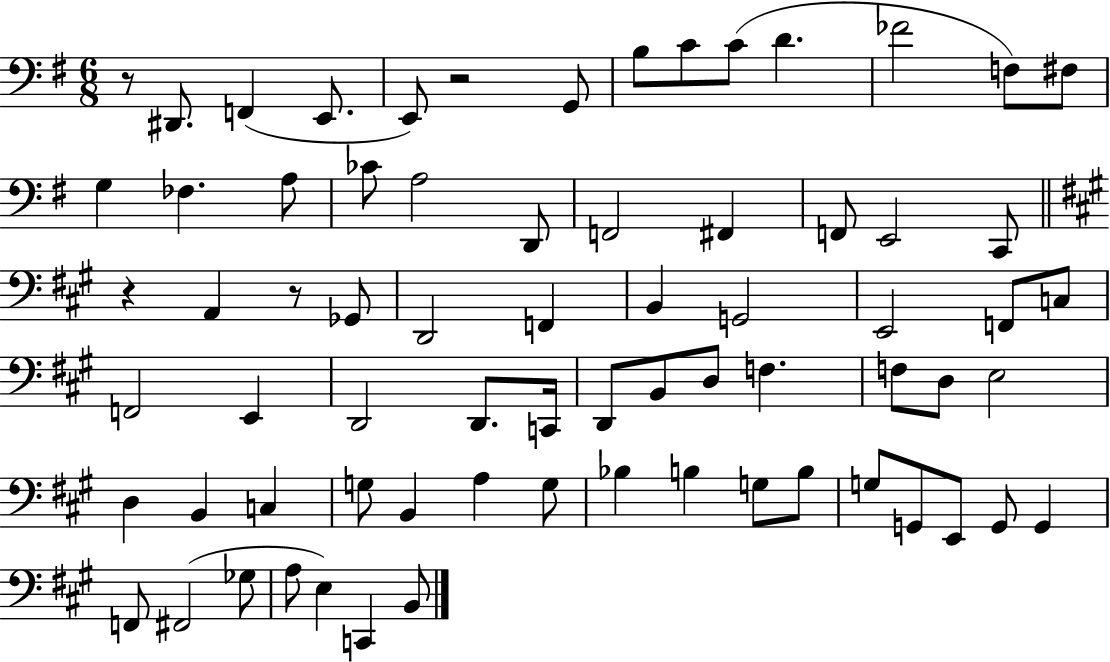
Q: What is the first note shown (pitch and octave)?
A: D#2